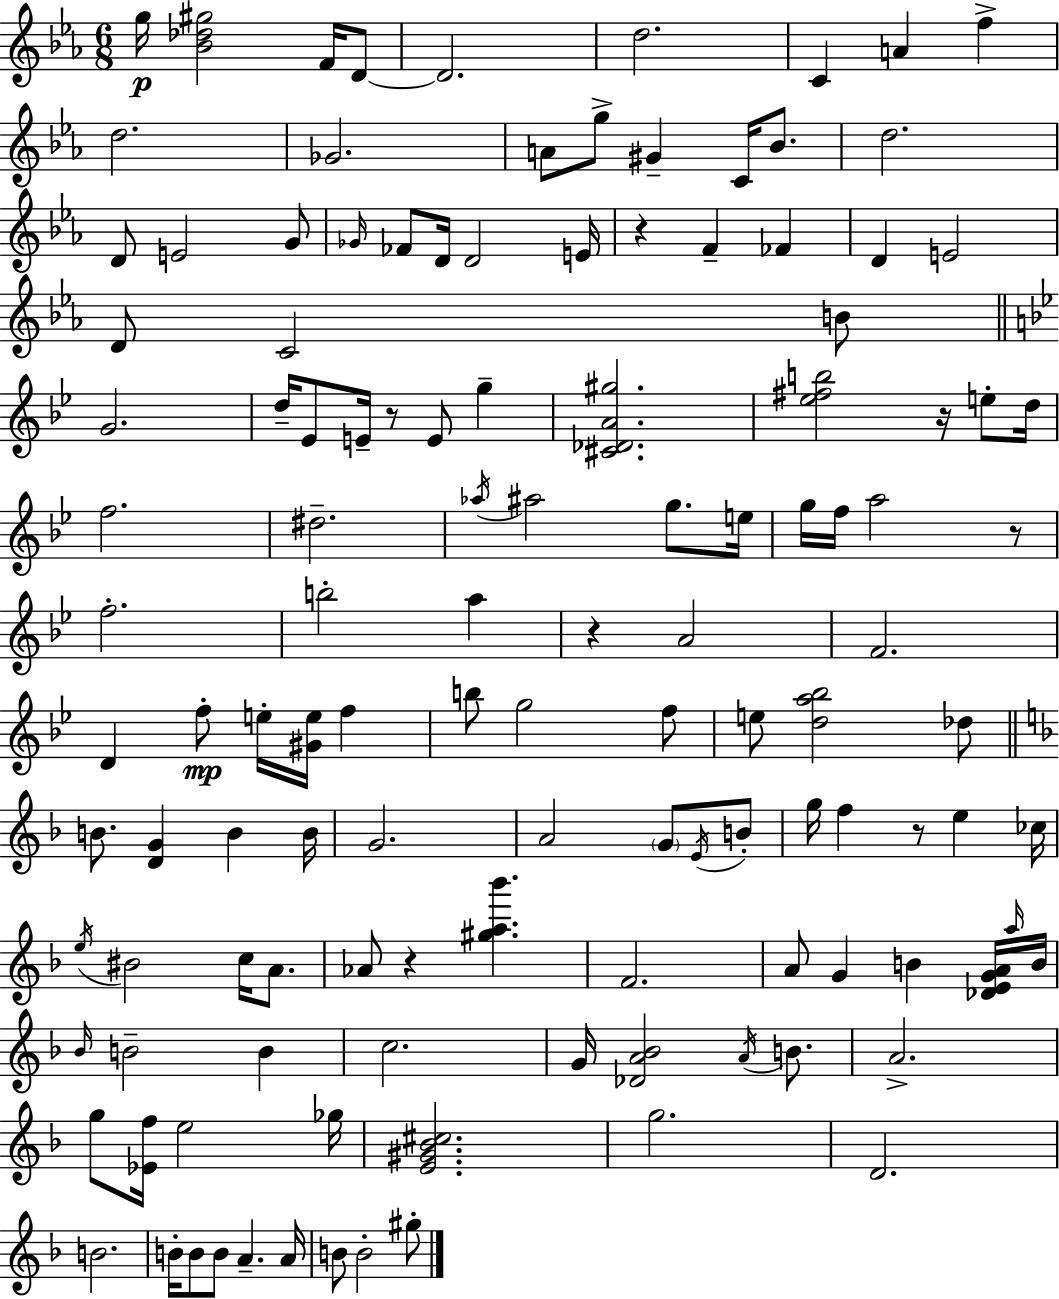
G5/s [Bb4,Db5,G#5]/h F4/s D4/e D4/h. D5/h. C4/q A4/q F5/q D5/h. Gb4/h. A4/e G5/e G#4/q C4/s Bb4/e. D5/h. D4/e E4/h G4/e {Gb4/s} Fb4/e D4/s D4/h E4/s R/q F4/q Fb4/q D4/q E4/h D4/e C4/h B4/e G4/h. D5/s Eb4/e E4/s R/e E4/e G5/q [C#4,Db4,A4,G#5]/h. [Eb5,F#5,B5]/h R/s E5/e D5/s F5/h. D#5/h. {Ab5/s} A#5/h G5/e. E5/s G5/s F5/s A5/h R/e F5/h. B5/h A5/q R/q A4/h F4/h. D4/q F5/e E5/s [G#4,E5]/s F5/q B5/e G5/h F5/e E5/e [D5,A5,Bb5]/h Db5/e B4/e. [D4,G4]/q B4/q B4/s G4/h. A4/h G4/e {E4/s} B4/e G5/s F5/q R/e E5/q Cb5/s {E5/s} B#4/h C5/s A4/e. Ab4/e R/q [G#5,A5,Bb6]/q. F4/h. A4/e G4/q B4/q [Db4,E4,G4,A4]/s {A5/s} B4/s {Bb4/s} B4/h B4/q C5/h. G4/s [Db4,A4,Bb4]/h {A4/s} B4/e. A4/h. G5/e [Eb4,F5]/s E5/h Gb5/s [E4,G#4,Bb4,C#5]/h. G5/h. D4/h. B4/h. B4/s B4/e B4/e A4/q. A4/s B4/e B4/h G#5/e